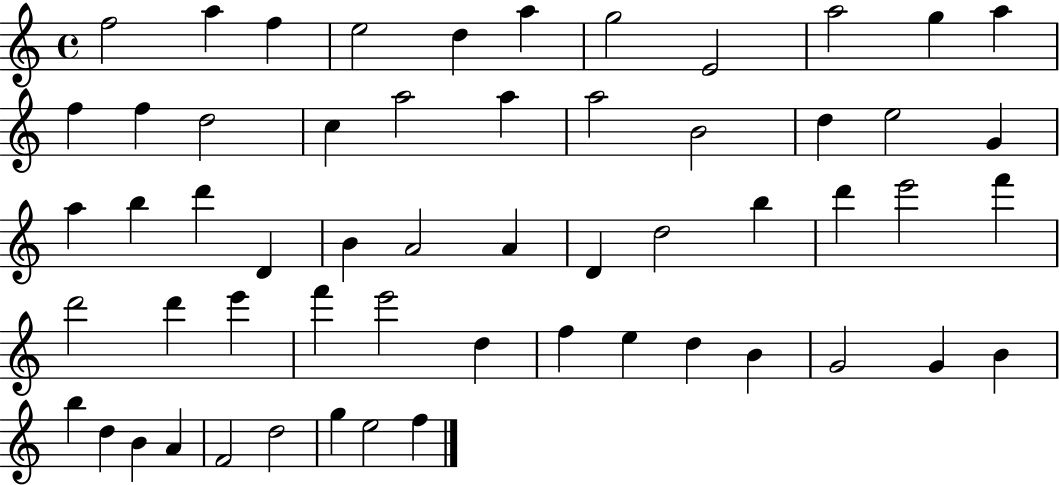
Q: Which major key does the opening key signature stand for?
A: C major